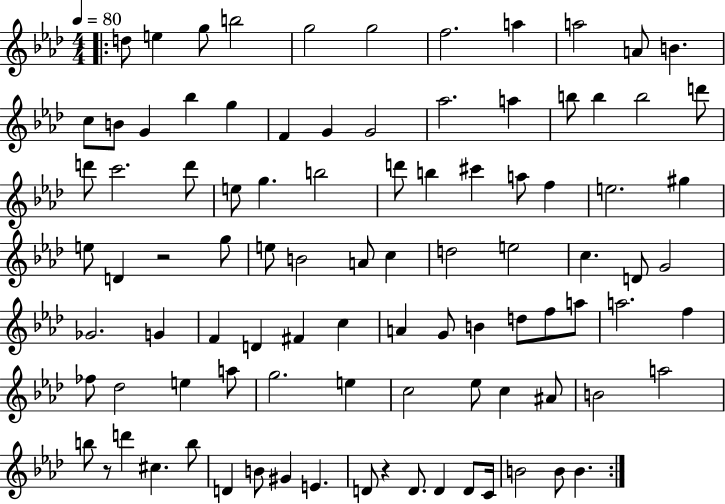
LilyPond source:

{
  \clef treble
  \numericTimeSignature
  \time 4/4
  \key aes \major
  \tempo 4 = 80
  \repeat volta 2 { \bar ".|:" d''8 e''4 g''8 b''2 | g''2 g''2 | f''2. a''4 | a''2 a'8 b'4. | \break c''8 b'8 g'4 bes''4 g''4 | f'4 g'4 g'2 | aes''2. a''4 | b''8 b''4 b''2 d'''8 | \break d'''8 c'''2. d'''8 | e''8 g''4. b''2 | d'''8 b''4 cis'''4 a''8 f''4 | e''2. gis''4 | \break e''8 d'4 r2 g''8 | e''8 b'2 a'8 c''4 | d''2 e''2 | c''4. d'8 g'2 | \break ges'2. g'4 | f'4 d'4 fis'4 c''4 | a'4 g'8 b'4 d''8 f''8 a''8 | a''2. f''4 | \break fes''8 des''2 e''4 a''8 | g''2. e''4 | c''2 ees''8 c''4 ais'8 | b'2 a''2 | \break b''8 r8 d'''4 cis''4. b''8 | d'4 b'8 gis'4 e'4. | d'8 r4 d'8. d'4 d'8 c'16 | b'2 b'8 b'4. | \break }
}